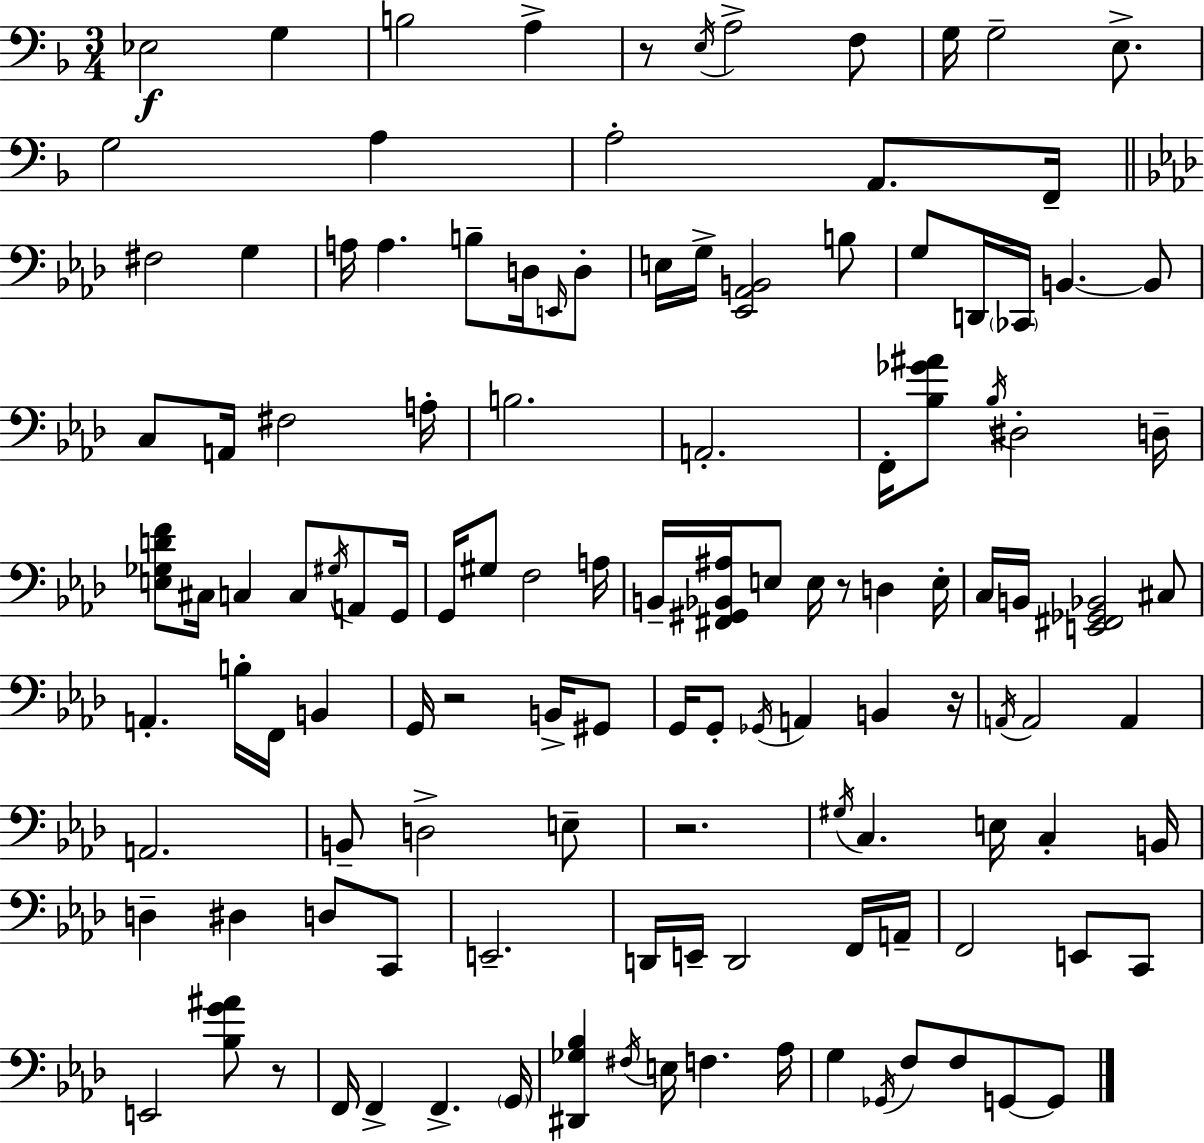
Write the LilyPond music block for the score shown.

{
  \clef bass
  \numericTimeSignature
  \time 3/4
  \key d \minor
  ees2\f g4 | b2 a4-> | r8 \acciaccatura { e16 } a2-> f8 | g16 g2-- e8.-> | \break g2 a4 | a2-. a,8. f,16-- | \bar "||" \break \key aes \major fis2 g4 | a16 a4. b8-- d16 \grace { e,16 } d8-. | e16 g16-> <ees, aes, b,>2 b8 | g8 d,16 \parenthesize ces,16 b,4.~ b,8 | \break c8 a,16 fis2 a16-. | b2. | a,2.-. | f,16-. <bes ges' ais'>8 \acciaccatura { bes16 } dis2-. d16-- | \break <e ges d' f'>8 cis16 c4 c8 \acciaccatura { gis16 } a,8 g,16 | g,16 gis8 f2 a16 | b,16-- <fis, gis, bes, ais>16 e8 e16 r8 d4 e16-. | c16 b,16 <e, fis, ges, bes,>2 cis8 | \break a,4.-. b16-. f,16 b,4 | g,16 r2 b,16-> gis,8 | g,16 g,8-. \acciaccatura { ges,16 } a,4 b,4 r16 | \acciaccatura { a,16 } a,2 a,4 | \break a,2. | b,8-- d2-> e8-- | r2. | \acciaccatura { gis16 } c4. e16 c4-. b,16 | \break d4-- dis4 d8 c,8 | e,2.-- | d,16 e,16-- d,2 f,16 a,16-- | f,2 e,8 c,8 | \break e,2 <bes g' ais'>8 r8 | f,16 f,4-> f,4.-> \parenthesize g,16 | <dis, ges bes>4 \acciaccatura { fis16 } e16 f4. aes16 | g4 \acciaccatura { ges,16 } f8 f8 g,8~ g,8 | \break \bar "|."
}